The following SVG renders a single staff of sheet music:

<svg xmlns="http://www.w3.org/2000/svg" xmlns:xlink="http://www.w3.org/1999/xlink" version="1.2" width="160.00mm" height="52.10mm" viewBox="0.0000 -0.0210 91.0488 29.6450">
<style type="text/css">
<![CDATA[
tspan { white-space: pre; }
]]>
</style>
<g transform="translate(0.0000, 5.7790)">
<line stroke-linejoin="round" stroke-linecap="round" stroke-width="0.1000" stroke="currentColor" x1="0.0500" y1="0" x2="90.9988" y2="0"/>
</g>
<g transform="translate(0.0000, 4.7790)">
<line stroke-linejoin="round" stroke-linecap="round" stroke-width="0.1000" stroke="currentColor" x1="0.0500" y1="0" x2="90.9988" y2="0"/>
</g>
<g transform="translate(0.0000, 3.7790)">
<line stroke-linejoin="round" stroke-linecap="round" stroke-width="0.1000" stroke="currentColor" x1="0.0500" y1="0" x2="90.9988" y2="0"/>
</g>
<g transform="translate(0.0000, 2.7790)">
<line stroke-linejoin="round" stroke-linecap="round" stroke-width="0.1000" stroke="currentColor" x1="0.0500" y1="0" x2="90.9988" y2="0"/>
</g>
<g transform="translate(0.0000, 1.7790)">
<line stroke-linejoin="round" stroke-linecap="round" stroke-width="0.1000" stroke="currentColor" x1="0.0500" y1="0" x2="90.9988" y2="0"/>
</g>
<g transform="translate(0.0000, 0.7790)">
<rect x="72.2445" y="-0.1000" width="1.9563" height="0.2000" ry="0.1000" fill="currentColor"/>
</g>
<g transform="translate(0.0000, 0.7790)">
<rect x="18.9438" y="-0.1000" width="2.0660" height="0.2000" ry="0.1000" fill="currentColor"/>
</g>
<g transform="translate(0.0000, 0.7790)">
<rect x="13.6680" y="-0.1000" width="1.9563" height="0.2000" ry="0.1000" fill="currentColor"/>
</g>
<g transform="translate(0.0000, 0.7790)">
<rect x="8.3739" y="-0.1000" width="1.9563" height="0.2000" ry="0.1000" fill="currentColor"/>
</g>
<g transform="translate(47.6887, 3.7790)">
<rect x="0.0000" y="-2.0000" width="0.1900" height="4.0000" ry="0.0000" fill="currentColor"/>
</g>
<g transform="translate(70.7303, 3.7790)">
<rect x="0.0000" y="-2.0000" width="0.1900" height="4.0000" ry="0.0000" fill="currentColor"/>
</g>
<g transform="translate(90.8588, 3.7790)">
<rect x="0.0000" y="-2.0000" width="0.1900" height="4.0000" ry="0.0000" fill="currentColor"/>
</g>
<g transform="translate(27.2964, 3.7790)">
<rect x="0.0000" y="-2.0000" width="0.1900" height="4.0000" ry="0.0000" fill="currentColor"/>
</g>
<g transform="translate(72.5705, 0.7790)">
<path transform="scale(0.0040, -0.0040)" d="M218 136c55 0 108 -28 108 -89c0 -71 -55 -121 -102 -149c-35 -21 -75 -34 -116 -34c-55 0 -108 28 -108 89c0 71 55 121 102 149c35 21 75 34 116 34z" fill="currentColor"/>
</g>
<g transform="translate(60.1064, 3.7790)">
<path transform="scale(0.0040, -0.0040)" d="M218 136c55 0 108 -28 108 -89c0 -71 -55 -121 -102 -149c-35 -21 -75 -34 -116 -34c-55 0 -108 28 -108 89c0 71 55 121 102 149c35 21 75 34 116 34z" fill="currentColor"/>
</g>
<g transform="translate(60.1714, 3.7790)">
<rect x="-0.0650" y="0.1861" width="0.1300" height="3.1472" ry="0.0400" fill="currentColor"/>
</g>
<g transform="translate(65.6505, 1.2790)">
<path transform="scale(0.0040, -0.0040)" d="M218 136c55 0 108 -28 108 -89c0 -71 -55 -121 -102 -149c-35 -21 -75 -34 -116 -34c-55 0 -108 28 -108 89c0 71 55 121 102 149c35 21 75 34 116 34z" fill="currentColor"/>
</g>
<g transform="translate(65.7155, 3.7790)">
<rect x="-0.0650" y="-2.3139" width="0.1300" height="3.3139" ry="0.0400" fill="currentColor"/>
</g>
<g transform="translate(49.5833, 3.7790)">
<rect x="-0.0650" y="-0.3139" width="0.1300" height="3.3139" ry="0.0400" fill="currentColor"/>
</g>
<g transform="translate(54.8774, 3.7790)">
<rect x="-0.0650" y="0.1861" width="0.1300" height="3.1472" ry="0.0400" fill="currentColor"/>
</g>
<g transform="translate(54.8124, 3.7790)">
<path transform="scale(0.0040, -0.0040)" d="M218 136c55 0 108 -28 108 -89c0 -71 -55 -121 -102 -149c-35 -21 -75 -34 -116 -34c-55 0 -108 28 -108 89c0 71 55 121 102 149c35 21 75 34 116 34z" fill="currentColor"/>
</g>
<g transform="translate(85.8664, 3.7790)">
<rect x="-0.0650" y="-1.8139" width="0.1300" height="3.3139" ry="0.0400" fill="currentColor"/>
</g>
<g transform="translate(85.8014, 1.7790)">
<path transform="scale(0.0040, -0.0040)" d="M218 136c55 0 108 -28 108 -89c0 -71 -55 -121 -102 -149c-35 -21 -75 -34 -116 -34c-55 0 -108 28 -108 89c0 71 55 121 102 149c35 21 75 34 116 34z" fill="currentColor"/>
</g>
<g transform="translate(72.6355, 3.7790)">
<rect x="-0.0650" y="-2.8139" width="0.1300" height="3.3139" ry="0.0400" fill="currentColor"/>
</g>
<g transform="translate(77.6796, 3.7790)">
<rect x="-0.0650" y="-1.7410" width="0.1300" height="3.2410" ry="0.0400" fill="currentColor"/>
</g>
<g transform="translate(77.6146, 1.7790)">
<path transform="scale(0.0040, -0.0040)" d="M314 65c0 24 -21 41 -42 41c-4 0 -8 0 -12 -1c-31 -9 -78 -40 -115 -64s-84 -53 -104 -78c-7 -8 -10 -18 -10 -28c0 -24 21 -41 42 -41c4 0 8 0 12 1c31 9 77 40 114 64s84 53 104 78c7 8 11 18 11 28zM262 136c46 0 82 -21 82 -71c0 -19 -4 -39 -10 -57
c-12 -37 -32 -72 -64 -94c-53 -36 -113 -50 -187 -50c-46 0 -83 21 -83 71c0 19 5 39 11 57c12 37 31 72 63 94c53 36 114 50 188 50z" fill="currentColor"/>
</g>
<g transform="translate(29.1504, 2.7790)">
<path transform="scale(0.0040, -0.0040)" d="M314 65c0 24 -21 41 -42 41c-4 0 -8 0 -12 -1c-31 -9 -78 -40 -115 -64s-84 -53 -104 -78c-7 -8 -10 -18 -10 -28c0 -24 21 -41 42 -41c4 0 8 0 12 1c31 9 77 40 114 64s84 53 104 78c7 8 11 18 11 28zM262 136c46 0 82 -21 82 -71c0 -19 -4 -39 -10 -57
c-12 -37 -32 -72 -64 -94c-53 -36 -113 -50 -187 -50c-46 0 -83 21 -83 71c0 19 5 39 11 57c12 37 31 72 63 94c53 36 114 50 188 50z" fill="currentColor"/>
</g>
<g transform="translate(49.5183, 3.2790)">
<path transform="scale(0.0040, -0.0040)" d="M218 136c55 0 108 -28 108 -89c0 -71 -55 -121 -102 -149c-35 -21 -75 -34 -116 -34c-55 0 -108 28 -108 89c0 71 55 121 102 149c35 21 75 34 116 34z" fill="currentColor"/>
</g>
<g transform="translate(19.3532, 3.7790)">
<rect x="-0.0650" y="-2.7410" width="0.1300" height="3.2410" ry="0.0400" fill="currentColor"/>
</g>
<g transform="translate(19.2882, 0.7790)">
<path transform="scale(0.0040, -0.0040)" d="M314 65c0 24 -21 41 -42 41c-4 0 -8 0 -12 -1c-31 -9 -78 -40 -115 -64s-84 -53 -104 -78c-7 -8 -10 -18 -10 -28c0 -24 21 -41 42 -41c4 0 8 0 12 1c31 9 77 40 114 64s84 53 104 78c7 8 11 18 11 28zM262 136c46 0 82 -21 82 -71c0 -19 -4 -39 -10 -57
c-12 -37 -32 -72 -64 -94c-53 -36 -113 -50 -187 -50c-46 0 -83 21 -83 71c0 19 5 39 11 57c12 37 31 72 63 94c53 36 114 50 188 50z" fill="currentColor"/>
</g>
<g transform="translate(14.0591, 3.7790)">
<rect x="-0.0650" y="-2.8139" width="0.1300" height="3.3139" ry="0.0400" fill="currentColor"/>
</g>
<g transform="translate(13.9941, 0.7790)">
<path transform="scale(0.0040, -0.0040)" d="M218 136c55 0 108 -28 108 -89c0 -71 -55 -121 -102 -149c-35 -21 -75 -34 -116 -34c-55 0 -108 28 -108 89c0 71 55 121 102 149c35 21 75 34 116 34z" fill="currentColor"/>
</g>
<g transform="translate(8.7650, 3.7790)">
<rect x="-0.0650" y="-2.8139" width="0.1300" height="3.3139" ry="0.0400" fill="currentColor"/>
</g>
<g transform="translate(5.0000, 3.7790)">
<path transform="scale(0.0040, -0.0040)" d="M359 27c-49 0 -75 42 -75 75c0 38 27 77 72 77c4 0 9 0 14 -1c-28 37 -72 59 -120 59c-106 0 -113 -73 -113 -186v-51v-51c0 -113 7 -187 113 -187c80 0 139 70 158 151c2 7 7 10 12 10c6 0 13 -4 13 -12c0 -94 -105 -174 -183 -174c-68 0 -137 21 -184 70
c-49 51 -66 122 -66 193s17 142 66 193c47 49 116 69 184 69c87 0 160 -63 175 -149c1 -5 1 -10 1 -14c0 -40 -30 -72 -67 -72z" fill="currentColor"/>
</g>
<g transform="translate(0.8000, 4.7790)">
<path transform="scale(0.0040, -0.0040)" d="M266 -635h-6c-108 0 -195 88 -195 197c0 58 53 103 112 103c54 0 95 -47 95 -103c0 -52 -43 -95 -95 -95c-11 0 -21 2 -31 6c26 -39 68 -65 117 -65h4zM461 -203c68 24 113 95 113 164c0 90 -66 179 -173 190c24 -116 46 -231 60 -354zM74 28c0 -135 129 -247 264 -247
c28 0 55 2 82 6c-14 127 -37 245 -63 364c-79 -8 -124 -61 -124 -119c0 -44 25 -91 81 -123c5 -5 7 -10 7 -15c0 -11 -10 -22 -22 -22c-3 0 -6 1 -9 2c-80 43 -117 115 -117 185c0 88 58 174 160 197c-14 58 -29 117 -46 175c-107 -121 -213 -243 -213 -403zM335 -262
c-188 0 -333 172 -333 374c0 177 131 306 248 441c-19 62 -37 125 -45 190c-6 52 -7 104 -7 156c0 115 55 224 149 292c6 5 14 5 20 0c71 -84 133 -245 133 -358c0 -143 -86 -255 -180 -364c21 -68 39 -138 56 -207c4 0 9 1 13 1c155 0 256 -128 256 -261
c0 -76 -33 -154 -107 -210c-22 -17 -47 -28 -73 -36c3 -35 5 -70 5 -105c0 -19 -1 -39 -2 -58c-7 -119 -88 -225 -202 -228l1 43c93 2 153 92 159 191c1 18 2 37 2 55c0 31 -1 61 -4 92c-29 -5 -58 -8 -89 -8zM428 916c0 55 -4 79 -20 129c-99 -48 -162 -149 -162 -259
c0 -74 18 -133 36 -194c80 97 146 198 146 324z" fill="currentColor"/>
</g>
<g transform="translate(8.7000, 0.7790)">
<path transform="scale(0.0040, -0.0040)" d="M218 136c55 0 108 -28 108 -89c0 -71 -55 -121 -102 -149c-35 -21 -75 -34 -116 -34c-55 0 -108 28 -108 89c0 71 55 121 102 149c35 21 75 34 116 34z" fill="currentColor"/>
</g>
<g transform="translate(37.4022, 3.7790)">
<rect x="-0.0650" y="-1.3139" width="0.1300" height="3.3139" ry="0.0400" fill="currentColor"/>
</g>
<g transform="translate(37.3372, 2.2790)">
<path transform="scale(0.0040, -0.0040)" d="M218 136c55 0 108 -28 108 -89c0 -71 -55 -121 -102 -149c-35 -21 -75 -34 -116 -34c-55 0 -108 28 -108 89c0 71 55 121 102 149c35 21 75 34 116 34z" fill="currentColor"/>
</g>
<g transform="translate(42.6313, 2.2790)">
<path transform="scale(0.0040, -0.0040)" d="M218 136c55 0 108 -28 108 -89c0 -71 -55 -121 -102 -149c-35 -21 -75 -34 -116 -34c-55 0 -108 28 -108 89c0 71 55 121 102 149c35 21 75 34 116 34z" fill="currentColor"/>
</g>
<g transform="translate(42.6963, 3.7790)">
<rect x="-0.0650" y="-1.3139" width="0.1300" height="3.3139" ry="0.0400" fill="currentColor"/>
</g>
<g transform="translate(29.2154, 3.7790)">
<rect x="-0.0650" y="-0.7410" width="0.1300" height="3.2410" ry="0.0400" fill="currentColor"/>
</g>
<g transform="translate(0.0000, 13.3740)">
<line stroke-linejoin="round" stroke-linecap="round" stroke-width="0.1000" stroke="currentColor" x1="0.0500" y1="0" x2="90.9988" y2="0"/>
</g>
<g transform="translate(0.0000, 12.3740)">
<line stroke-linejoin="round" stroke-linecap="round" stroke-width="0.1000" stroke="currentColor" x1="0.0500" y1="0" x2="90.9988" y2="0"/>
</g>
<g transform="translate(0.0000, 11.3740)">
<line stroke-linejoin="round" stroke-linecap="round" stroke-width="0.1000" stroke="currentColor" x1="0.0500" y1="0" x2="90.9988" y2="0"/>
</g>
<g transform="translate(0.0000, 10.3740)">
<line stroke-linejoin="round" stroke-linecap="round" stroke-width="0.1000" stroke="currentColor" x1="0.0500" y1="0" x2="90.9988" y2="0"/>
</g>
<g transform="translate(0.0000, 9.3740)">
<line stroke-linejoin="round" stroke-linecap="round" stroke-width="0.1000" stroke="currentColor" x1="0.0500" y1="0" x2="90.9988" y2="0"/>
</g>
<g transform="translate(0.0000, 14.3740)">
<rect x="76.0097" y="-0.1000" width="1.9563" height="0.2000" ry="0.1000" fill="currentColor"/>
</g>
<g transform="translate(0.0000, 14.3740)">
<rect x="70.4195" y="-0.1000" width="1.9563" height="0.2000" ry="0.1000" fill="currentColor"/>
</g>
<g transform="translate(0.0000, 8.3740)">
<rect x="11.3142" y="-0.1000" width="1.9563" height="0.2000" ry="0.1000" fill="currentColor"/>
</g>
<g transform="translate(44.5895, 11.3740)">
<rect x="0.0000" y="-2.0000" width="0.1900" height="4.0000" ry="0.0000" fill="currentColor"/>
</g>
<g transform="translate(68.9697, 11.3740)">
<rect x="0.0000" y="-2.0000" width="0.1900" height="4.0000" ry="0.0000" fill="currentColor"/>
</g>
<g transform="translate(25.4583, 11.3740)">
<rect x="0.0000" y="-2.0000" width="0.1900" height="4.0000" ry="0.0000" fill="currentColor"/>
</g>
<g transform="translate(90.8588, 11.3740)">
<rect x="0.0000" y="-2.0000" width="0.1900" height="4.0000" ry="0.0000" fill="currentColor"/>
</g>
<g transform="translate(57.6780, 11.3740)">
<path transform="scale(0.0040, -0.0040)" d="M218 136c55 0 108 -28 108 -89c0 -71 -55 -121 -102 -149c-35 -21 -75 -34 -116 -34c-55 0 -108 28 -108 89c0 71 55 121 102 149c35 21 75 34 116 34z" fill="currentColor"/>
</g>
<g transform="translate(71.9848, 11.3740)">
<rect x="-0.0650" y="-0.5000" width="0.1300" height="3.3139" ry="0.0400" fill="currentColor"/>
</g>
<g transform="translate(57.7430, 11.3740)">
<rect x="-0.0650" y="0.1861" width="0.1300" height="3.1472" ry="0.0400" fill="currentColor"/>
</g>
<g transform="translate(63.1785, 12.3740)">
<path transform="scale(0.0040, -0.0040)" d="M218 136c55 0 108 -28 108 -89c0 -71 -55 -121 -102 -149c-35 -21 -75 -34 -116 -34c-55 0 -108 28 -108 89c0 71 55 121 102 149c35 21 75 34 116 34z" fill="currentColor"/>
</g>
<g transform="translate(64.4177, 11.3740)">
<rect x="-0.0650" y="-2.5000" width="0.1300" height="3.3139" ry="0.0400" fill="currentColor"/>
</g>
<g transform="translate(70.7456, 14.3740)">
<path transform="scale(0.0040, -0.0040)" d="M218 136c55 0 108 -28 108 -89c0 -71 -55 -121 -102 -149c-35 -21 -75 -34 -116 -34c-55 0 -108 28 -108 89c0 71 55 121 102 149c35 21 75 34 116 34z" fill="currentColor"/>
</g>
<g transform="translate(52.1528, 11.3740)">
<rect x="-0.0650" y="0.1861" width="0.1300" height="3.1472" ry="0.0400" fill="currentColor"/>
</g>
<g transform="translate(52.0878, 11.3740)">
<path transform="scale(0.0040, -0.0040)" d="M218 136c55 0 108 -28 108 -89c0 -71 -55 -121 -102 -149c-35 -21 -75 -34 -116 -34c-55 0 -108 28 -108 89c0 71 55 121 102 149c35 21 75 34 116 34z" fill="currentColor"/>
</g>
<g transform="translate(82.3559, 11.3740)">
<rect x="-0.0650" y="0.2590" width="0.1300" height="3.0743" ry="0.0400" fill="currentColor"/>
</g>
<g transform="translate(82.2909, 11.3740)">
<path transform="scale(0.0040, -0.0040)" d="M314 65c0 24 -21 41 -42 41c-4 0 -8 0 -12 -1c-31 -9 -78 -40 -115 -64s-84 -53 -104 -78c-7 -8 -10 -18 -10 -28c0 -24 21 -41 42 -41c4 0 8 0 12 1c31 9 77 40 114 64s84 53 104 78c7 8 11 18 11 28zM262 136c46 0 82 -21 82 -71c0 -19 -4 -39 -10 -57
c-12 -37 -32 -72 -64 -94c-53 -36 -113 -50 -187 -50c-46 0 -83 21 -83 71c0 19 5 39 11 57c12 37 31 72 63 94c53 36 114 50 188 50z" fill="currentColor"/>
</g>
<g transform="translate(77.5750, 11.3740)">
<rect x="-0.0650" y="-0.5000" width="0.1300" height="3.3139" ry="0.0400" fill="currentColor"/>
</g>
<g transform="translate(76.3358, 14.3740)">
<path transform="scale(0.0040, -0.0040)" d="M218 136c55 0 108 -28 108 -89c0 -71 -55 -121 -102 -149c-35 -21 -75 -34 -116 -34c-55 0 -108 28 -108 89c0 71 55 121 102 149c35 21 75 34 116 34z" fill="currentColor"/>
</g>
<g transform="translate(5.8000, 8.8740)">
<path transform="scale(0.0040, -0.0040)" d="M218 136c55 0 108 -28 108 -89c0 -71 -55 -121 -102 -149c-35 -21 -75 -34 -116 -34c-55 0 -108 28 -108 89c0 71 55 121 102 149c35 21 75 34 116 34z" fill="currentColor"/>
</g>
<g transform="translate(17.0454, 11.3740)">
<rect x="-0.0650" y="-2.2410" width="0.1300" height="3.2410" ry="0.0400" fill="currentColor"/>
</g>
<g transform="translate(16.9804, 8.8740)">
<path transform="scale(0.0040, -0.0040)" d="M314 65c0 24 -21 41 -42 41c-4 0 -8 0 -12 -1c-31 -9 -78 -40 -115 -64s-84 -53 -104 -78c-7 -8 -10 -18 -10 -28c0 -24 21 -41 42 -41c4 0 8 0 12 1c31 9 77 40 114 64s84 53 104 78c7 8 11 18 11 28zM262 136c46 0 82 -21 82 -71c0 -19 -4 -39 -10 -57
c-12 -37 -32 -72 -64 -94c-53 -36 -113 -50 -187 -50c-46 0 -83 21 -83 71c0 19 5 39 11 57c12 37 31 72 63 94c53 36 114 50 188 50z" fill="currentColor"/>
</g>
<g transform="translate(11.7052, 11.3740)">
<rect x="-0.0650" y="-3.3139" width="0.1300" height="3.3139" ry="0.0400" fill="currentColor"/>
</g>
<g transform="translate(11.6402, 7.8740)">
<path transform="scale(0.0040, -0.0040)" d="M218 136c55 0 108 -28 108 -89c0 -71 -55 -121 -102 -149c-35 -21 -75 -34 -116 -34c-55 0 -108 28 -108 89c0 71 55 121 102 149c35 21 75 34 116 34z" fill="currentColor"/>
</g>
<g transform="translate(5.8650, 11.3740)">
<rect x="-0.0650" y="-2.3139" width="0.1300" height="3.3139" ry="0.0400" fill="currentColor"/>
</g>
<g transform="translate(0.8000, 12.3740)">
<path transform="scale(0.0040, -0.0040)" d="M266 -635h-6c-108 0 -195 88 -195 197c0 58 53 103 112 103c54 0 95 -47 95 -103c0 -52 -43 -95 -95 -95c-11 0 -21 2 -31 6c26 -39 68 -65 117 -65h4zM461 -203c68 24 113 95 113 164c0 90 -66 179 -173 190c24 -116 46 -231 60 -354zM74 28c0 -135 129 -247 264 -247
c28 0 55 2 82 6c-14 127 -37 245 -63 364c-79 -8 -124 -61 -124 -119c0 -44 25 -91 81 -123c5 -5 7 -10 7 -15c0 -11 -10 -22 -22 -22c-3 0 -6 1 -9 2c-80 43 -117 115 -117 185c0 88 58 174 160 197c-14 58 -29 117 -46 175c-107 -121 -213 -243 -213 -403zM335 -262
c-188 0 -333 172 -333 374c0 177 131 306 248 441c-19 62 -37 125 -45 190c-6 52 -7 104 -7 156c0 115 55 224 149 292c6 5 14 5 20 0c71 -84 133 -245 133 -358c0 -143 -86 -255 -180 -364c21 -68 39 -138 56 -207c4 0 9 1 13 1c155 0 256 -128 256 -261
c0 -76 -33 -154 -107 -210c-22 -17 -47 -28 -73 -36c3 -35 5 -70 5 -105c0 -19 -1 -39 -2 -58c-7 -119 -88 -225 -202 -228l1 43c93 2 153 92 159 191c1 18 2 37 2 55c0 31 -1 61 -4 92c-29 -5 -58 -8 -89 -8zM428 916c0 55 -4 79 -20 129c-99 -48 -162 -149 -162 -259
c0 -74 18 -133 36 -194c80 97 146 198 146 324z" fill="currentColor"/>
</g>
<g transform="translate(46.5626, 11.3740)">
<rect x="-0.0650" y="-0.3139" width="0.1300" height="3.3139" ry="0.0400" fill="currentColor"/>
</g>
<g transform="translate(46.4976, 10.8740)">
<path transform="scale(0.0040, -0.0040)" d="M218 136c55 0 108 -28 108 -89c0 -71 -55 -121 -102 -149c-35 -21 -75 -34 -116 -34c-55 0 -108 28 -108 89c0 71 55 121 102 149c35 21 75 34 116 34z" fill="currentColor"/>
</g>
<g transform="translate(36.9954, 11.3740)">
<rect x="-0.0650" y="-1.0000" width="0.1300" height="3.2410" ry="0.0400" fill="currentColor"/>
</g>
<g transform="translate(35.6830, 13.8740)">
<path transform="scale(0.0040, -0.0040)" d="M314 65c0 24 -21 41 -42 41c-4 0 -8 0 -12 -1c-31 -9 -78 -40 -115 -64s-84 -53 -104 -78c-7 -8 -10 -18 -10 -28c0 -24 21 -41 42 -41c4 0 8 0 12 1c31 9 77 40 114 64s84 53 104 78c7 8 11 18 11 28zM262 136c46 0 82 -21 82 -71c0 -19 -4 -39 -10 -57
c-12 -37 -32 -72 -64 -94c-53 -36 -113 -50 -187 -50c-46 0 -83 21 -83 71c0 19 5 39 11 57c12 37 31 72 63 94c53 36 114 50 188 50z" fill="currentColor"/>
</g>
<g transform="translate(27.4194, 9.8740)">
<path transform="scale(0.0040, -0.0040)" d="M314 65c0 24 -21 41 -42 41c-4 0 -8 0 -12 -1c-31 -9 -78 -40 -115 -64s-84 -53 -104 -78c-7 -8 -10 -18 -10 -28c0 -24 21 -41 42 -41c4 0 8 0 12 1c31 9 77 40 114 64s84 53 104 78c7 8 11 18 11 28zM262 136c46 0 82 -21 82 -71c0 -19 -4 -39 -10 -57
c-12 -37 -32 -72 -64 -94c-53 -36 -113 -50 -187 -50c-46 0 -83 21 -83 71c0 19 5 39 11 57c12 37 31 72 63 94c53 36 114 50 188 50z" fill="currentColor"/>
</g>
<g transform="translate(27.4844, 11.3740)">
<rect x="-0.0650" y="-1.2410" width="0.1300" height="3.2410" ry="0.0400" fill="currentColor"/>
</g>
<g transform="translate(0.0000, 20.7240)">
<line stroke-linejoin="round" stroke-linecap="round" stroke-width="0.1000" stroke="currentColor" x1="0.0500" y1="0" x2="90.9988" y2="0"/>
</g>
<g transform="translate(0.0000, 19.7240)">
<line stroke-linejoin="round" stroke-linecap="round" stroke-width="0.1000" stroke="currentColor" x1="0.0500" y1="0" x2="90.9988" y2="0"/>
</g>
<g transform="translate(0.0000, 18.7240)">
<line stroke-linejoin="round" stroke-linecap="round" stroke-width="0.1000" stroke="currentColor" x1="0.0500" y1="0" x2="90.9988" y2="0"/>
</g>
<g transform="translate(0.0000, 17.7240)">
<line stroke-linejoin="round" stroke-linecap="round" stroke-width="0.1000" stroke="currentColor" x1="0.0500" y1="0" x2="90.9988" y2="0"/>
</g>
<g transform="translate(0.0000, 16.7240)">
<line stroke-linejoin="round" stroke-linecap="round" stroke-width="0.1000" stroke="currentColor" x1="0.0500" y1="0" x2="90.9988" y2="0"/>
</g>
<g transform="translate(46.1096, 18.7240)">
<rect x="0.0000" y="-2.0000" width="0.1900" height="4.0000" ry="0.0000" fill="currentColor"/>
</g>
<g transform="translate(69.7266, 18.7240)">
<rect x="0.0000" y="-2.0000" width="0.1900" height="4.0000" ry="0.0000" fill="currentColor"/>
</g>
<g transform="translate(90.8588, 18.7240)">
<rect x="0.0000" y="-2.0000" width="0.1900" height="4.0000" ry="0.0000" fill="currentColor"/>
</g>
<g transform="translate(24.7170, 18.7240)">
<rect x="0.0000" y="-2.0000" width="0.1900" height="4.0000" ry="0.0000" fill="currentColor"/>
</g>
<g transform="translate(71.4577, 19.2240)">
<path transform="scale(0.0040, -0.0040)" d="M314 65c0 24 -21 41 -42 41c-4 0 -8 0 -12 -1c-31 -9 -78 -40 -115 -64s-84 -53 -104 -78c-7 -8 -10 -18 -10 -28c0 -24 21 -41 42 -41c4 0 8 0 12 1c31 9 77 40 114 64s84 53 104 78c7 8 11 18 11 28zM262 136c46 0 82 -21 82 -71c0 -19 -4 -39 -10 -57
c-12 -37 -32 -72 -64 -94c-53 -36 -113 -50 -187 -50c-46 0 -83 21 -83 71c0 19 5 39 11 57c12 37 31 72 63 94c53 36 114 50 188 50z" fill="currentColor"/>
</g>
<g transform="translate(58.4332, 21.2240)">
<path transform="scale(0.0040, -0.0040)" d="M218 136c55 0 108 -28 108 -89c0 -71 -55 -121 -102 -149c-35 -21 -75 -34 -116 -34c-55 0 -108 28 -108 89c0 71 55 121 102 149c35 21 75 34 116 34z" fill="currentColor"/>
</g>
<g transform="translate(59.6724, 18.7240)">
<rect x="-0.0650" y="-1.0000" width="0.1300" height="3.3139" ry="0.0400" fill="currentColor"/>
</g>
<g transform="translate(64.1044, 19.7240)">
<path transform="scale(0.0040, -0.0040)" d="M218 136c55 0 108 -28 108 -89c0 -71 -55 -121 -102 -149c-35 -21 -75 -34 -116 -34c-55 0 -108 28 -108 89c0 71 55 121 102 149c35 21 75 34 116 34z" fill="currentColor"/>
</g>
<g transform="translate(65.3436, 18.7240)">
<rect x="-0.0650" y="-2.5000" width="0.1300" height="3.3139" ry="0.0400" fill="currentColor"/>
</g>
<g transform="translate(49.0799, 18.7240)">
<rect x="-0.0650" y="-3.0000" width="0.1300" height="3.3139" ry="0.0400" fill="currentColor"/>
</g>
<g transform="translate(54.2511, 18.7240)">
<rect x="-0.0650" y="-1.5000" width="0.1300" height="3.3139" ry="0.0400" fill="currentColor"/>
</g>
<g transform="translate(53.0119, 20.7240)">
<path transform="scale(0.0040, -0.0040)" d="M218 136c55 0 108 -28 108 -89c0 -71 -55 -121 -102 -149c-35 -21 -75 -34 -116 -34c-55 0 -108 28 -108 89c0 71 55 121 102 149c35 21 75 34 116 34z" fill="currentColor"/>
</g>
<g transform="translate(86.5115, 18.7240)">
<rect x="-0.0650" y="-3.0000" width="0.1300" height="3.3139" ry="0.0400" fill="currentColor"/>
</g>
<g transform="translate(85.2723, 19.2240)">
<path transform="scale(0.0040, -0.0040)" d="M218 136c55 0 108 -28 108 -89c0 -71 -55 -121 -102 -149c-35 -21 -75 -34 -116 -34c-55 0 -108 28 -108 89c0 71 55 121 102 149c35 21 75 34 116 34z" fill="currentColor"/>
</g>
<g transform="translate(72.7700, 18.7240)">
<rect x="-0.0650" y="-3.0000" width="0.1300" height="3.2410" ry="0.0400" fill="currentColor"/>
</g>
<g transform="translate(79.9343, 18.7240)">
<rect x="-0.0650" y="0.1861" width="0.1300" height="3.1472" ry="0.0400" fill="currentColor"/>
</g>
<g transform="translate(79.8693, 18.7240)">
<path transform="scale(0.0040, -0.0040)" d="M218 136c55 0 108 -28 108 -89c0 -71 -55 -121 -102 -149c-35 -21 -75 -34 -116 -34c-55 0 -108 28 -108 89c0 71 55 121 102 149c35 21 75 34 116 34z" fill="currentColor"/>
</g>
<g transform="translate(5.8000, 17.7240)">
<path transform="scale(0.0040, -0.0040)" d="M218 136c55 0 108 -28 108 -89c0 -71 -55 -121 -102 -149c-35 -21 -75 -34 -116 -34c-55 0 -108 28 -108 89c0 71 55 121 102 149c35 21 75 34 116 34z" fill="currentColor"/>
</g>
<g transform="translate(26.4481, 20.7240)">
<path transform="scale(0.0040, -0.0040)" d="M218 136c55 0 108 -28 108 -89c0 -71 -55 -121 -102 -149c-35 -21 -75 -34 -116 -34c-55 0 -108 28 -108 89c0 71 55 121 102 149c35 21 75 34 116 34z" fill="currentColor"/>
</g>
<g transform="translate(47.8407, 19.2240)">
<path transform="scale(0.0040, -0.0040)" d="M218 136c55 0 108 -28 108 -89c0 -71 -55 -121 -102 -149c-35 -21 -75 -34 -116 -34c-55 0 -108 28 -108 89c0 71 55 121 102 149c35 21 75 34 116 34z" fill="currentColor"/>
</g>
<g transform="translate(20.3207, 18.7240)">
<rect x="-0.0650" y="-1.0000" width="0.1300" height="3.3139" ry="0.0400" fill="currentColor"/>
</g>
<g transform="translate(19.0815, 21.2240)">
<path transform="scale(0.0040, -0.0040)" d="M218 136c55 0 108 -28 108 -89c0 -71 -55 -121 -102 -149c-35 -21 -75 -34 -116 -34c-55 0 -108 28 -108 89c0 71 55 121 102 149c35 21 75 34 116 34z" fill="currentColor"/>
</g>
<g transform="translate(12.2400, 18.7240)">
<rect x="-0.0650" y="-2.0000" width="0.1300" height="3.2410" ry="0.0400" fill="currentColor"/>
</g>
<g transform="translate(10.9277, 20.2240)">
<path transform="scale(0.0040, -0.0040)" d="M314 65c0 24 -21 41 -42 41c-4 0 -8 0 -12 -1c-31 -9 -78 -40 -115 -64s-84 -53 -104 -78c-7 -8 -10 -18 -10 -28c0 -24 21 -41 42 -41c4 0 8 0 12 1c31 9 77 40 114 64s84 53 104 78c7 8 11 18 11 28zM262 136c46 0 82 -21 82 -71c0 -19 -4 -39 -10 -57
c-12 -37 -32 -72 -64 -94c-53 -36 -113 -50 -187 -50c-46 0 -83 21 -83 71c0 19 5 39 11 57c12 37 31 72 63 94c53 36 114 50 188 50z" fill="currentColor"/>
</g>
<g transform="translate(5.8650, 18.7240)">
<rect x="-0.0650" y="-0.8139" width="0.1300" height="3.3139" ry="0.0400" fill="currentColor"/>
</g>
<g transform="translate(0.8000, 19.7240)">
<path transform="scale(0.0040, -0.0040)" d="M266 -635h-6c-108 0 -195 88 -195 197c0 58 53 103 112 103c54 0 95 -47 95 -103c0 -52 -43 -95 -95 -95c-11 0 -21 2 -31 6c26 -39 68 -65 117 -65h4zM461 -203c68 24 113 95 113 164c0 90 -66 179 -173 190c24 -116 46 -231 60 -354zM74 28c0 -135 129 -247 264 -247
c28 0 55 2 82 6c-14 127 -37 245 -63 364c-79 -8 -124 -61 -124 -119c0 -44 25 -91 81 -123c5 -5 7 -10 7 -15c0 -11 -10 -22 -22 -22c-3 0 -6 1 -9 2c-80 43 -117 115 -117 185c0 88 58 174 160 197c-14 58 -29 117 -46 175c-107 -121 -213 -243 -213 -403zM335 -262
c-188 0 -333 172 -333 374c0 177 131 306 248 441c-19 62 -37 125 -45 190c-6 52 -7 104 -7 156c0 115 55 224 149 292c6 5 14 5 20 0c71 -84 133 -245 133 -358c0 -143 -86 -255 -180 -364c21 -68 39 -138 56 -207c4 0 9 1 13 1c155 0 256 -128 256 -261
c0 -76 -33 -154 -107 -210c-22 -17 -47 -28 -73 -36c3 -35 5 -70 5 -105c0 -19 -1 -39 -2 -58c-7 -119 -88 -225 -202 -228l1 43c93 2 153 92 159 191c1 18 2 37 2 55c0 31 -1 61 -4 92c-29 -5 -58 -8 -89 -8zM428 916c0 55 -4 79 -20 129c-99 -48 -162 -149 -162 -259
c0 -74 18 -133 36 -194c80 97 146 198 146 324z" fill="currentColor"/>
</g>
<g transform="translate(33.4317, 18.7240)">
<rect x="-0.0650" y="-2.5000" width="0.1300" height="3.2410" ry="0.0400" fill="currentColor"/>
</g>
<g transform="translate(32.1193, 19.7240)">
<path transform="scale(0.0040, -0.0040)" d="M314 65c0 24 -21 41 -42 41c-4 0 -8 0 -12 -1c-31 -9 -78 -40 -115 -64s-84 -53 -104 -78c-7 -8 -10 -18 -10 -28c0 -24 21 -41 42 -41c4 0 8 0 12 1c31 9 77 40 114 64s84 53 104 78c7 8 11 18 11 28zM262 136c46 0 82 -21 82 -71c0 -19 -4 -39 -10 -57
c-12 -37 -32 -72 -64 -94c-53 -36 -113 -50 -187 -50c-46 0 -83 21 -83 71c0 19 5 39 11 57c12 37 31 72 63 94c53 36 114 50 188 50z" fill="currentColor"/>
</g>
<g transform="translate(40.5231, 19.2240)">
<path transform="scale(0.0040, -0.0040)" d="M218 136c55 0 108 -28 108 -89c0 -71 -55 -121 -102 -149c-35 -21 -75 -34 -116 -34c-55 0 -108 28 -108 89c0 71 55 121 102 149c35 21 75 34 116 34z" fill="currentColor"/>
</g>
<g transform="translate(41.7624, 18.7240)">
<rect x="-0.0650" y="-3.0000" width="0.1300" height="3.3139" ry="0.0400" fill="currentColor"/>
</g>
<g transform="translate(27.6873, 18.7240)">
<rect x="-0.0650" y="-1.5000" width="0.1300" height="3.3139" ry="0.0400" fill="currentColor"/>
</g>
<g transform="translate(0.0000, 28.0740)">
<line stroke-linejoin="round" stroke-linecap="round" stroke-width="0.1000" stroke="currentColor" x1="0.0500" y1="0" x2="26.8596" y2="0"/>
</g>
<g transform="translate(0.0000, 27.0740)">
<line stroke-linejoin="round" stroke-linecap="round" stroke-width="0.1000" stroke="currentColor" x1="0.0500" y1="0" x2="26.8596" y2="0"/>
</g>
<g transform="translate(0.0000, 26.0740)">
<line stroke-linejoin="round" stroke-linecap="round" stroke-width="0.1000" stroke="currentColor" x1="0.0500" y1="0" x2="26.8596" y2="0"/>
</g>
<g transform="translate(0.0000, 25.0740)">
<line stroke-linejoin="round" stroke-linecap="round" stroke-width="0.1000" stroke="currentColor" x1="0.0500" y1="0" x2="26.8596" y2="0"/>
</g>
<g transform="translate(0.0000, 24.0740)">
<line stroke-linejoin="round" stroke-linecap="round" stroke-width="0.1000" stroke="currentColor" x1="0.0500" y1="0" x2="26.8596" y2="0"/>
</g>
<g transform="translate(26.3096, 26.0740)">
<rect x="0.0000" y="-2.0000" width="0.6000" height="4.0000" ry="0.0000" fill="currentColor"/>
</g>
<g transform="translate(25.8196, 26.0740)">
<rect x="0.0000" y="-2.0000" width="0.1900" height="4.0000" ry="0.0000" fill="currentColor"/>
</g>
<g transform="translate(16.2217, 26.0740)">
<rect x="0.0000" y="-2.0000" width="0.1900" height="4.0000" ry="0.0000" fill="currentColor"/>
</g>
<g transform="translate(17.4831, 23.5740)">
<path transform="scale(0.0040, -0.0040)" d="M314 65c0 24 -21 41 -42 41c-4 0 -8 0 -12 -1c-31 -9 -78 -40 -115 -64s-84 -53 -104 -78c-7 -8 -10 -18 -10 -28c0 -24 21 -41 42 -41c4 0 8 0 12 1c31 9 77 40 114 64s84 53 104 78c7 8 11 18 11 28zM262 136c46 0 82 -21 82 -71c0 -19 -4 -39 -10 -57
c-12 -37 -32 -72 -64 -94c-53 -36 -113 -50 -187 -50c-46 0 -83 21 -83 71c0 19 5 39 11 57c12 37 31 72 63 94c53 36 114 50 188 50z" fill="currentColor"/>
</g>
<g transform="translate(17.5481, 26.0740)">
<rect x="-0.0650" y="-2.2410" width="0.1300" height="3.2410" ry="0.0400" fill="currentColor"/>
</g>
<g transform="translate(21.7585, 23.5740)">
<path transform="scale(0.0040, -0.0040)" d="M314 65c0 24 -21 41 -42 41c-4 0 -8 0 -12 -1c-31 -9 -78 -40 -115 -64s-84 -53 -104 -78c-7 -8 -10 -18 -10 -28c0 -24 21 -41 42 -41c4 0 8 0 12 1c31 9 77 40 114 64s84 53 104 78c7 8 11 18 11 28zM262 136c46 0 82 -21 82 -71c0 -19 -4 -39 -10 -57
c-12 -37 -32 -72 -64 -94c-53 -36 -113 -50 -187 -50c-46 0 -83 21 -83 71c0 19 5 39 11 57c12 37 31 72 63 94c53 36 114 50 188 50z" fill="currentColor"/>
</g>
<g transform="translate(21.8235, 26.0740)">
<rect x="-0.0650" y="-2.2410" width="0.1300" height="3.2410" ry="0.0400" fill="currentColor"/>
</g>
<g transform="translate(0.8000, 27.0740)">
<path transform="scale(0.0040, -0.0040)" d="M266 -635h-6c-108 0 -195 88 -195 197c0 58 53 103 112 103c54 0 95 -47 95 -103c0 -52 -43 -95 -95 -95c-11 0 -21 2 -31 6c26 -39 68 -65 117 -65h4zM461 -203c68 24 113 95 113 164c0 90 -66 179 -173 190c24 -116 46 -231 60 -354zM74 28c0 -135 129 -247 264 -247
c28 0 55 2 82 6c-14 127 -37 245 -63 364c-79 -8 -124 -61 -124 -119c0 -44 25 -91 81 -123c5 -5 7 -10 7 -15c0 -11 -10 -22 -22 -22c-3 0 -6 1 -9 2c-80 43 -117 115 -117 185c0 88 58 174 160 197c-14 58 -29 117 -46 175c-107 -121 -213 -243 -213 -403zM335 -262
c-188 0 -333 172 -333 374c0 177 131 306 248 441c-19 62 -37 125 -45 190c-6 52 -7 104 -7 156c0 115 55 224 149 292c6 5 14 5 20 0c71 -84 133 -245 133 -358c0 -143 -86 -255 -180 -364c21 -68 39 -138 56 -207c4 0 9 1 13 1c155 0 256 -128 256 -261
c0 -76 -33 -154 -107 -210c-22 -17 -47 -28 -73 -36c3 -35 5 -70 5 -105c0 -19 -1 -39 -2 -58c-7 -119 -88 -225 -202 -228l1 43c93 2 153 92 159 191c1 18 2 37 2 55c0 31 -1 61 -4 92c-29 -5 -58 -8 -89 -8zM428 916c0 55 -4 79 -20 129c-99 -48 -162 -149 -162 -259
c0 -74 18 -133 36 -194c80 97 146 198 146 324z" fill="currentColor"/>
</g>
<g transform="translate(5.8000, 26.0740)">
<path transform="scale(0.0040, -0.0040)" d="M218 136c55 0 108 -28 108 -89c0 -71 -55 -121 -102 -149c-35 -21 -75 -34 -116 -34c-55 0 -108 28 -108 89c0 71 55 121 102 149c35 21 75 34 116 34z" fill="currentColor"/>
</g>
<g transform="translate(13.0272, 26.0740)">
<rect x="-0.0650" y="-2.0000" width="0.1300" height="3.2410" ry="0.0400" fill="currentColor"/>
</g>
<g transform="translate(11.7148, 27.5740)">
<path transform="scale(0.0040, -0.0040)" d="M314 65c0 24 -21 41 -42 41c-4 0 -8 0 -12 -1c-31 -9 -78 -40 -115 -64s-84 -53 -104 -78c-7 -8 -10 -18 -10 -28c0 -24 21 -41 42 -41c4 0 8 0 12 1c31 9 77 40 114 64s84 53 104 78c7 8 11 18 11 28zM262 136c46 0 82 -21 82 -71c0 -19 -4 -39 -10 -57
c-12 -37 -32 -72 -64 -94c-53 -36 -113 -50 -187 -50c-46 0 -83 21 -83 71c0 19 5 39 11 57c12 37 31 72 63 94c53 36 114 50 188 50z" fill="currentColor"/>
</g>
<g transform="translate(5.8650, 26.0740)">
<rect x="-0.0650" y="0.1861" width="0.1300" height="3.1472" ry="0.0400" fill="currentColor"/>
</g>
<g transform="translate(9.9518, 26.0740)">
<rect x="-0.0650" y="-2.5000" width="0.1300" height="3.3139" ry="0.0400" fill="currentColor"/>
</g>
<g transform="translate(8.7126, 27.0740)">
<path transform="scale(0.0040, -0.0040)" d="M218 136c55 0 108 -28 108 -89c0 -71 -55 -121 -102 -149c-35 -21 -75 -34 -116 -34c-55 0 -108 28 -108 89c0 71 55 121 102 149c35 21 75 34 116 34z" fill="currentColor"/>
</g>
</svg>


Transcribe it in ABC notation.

X:1
T:
M:C
L:1/8
K:C
a2 a2 a4 | d4 e2 e2 | c2 B2 B2 g2 | a2 f4 f2 |
g2 b2 g4 | e4 D4 | c2 B2 B2 G2 | C2 C2 B4 |
d2 F4 D2 | E2 G4 A2 | A2 E2 D2 G2 | A4 B2 A2 |
B2 G2 F4 | g4 g4 |]